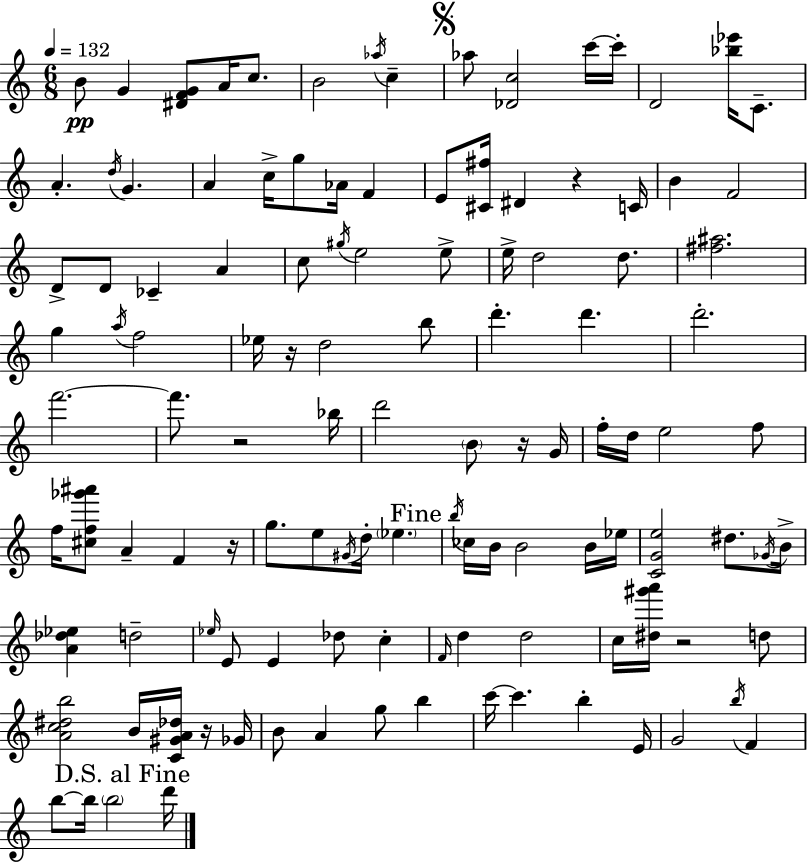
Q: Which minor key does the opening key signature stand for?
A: A minor